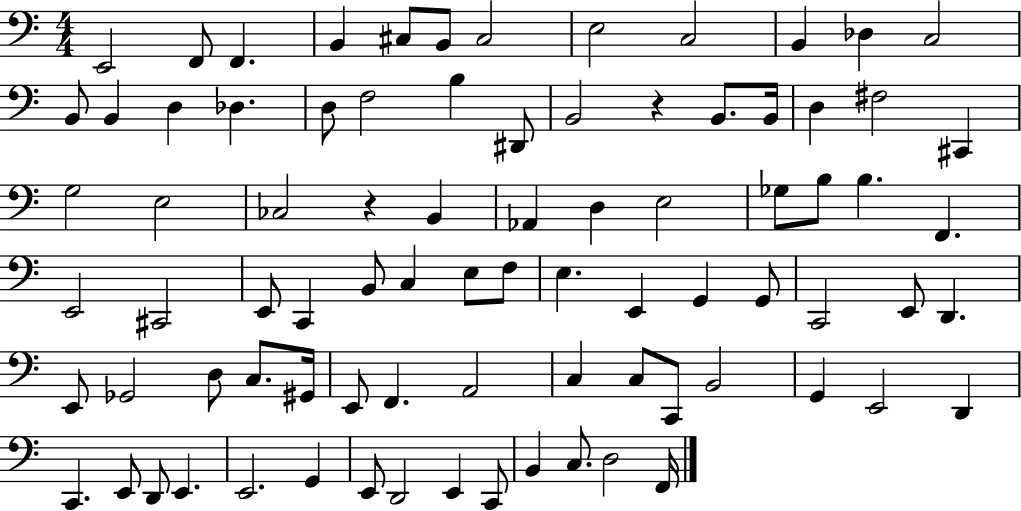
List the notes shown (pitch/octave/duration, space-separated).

E2/h F2/e F2/q. B2/q C#3/e B2/e C#3/h E3/h C3/h B2/q Db3/q C3/h B2/e B2/q D3/q Db3/q. D3/e F3/h B3/q D#2/e B2/h R/q B2/e. B2/s D3/q F#3/h C#2/q G3/h E3/h Cb3/h R/q B2/q Ab2/q D3/q E3/h Gb3/e B3/e B3/q. F2/q. E2/h C#2/h E2/e C2/q B2/e C3/q E3/e F3/e E3/q. E2/q G2/q G2/e C2/h E2/e D2/q. E2/e Gb2/h D3/e C3/e. G#2/s E2/e F2/q. A2/h C3/q C3/e C2/e B2/h G2/q E2/h D2/q C2/q. E2/e D2/e E2/q. E2/h. G2/q E2/e D2/h E2/q C2/e B2/q C3/e. D3/h F2/s